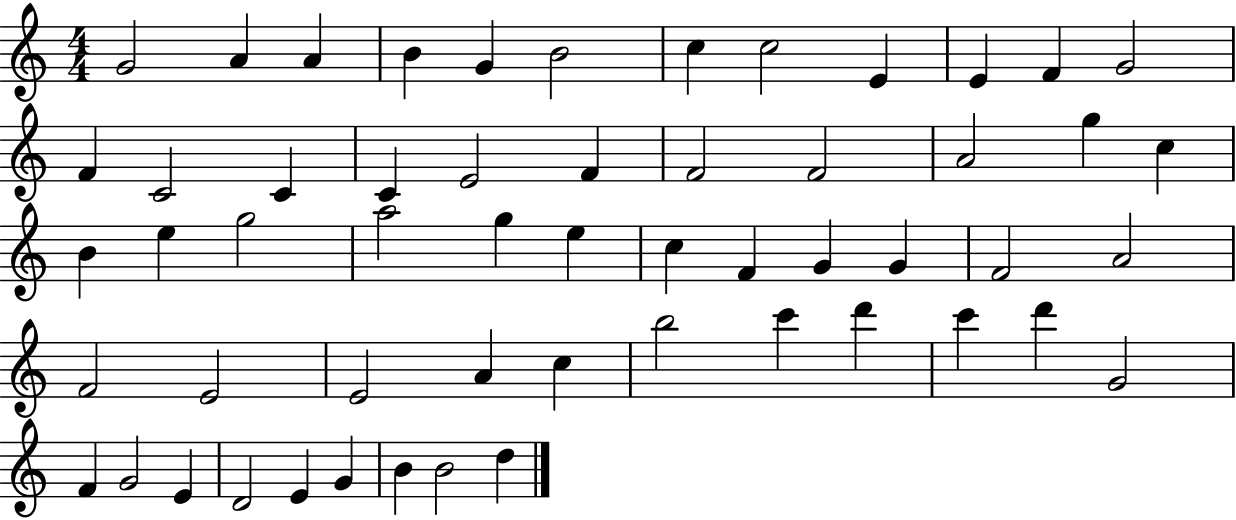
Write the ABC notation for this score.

X:1
T:
M:4/4
L:1/8
K:C
G4 A2 A2 | B2 G2 B4 | c2 c4 E2 | E2 F2 G4 |
F2 C4 C2 | C2 E4 F2 | F4 F4 | A4 g2 c2 |
B2 e2 g4 | a4 g2 e2 | c2 F2 G2 G2 | F4 A4 |
F4 E4 | E4 A2 c2 | b4 c'2 d'2 | c'2 d'2 G4 |
F2 G4 E2 | D4 E2 G2 | B2 B4 d2 |]